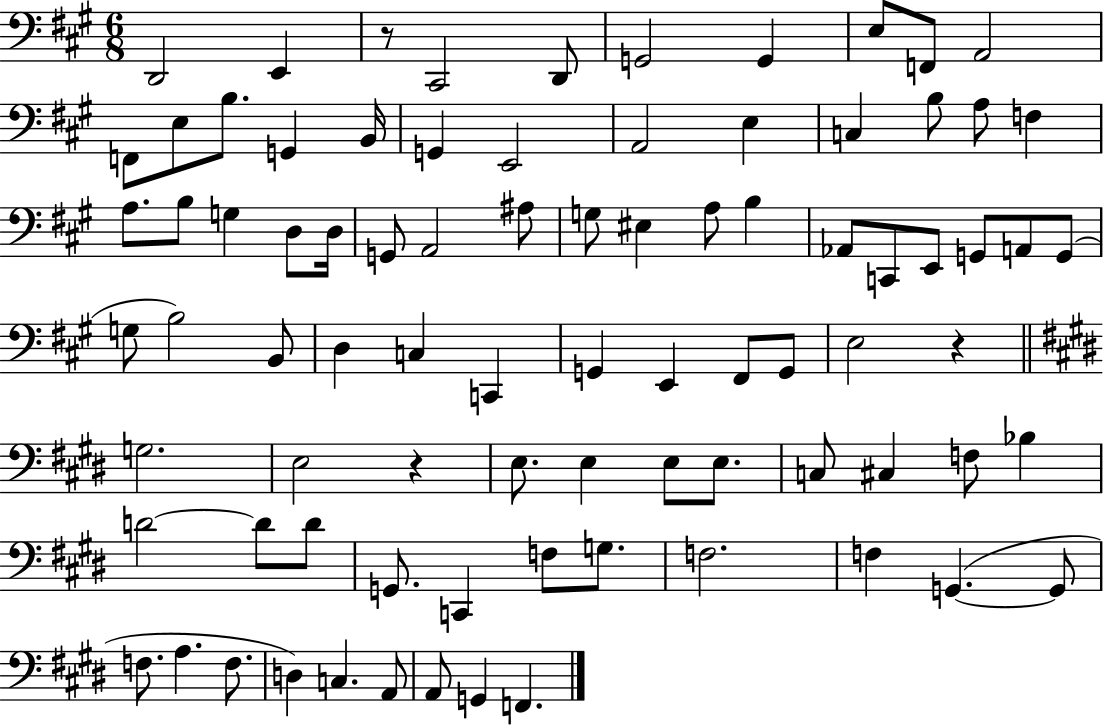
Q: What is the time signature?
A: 6/8